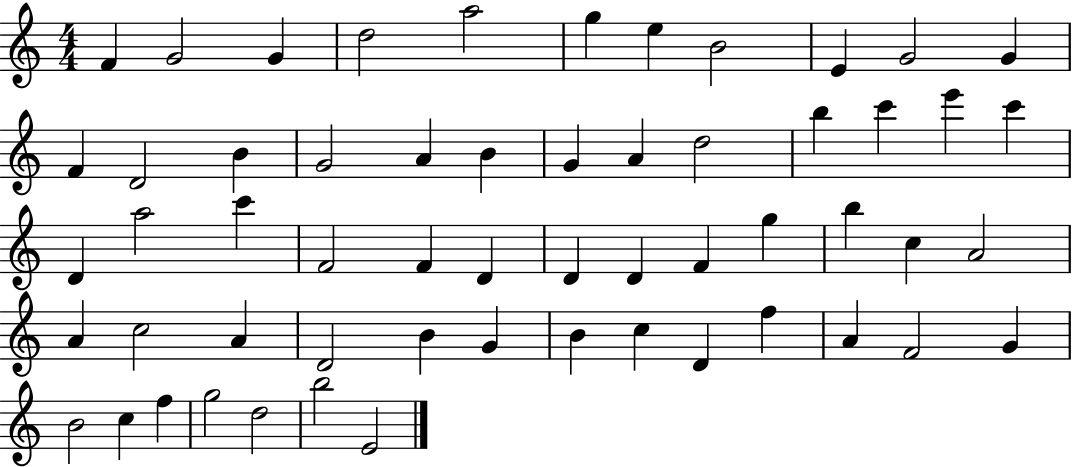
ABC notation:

X:1
T:
M:4/4
L:1/8
K:C
F2 G4 G2 | d4 a4 | g2 e2 B4 | E2 G4 G2 |
F2 D4 B2 | G4 A2 B2 | G2 A2 d4 | b2 c'2 e'2 c'2 |
D2 a4 c'2 | F4 F2 D2 | D2 D2 F2 g2 | b2 c2 A4 |
A2 c4 A2 | D4 B2 G2 | B2 c2 D2 f2 | A2 F4 G2 |
B4 c2 f2 | g4 d4 | b4 E4 |]